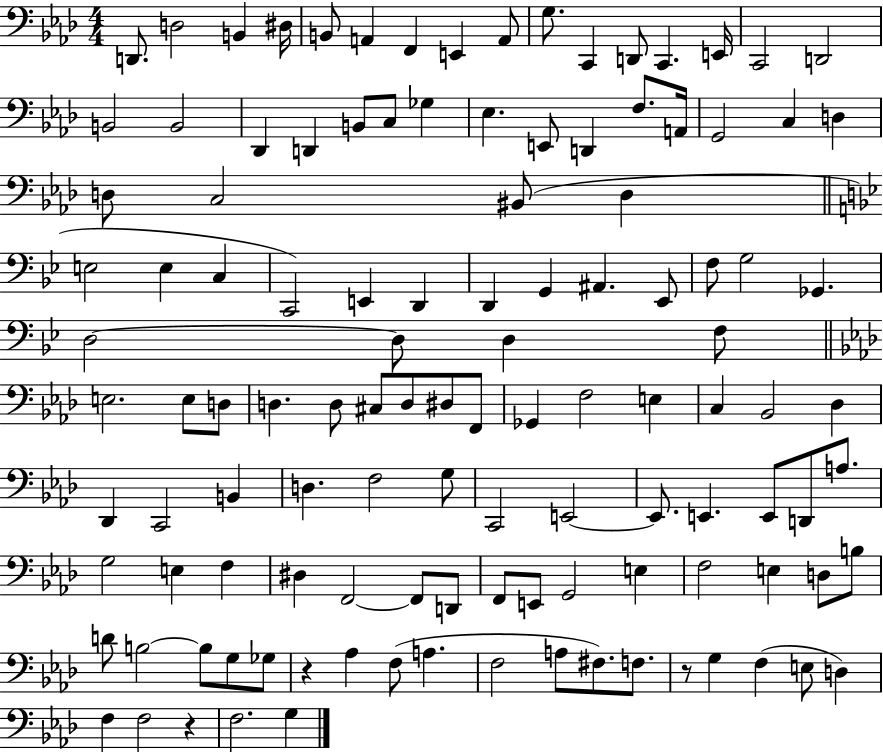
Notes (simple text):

D2/e. D3/h B2/q D#3/s B2/e A2/q F2/q E2/q A2/e G3/e. C2/q D2/e C2/q. E2/s C2/h D2/h B2/h B2/h Db2/q D2/q B2/e C3/e Gb3/q Eb3/q. E2/e D2/q F3/e. A2/s G2/h C3/q D3/q D3/e C3/h B#2/e D3/q E3/h E3/q C3/q C2/h E2/q D2/q D2/q G2/q A#2/q. Eb2/e F3/e G3/h Gb2/q. D3/h D3/e D3/q F3/e E3/h. E3/e D3/e D3/q. D3/e C#3/e D3/e D#3/e F2/e Gb2/q F3/h E3/q C3/q Bb2/h Db3/q Db2/q C2/h B2/q D3/q. F3/h G3/e C2/h E2/h E2/e. E2/q. E2/e D2/e A3/e. G3/h E3/q F3/q D#3/q F2/h F2/e D2/e F2/e E2/e G2/h E3/q F3/h E3/q D3/e B3/e D4/e B3/h B3/e G3/e Gb3/e R/q Ab3/q F3/e A3/q. F3/h A3/e F#3/e. F3/e. R/e G3/q F3/q E3/e D3/q F3/q F3/h R/q F3/h. G3/q